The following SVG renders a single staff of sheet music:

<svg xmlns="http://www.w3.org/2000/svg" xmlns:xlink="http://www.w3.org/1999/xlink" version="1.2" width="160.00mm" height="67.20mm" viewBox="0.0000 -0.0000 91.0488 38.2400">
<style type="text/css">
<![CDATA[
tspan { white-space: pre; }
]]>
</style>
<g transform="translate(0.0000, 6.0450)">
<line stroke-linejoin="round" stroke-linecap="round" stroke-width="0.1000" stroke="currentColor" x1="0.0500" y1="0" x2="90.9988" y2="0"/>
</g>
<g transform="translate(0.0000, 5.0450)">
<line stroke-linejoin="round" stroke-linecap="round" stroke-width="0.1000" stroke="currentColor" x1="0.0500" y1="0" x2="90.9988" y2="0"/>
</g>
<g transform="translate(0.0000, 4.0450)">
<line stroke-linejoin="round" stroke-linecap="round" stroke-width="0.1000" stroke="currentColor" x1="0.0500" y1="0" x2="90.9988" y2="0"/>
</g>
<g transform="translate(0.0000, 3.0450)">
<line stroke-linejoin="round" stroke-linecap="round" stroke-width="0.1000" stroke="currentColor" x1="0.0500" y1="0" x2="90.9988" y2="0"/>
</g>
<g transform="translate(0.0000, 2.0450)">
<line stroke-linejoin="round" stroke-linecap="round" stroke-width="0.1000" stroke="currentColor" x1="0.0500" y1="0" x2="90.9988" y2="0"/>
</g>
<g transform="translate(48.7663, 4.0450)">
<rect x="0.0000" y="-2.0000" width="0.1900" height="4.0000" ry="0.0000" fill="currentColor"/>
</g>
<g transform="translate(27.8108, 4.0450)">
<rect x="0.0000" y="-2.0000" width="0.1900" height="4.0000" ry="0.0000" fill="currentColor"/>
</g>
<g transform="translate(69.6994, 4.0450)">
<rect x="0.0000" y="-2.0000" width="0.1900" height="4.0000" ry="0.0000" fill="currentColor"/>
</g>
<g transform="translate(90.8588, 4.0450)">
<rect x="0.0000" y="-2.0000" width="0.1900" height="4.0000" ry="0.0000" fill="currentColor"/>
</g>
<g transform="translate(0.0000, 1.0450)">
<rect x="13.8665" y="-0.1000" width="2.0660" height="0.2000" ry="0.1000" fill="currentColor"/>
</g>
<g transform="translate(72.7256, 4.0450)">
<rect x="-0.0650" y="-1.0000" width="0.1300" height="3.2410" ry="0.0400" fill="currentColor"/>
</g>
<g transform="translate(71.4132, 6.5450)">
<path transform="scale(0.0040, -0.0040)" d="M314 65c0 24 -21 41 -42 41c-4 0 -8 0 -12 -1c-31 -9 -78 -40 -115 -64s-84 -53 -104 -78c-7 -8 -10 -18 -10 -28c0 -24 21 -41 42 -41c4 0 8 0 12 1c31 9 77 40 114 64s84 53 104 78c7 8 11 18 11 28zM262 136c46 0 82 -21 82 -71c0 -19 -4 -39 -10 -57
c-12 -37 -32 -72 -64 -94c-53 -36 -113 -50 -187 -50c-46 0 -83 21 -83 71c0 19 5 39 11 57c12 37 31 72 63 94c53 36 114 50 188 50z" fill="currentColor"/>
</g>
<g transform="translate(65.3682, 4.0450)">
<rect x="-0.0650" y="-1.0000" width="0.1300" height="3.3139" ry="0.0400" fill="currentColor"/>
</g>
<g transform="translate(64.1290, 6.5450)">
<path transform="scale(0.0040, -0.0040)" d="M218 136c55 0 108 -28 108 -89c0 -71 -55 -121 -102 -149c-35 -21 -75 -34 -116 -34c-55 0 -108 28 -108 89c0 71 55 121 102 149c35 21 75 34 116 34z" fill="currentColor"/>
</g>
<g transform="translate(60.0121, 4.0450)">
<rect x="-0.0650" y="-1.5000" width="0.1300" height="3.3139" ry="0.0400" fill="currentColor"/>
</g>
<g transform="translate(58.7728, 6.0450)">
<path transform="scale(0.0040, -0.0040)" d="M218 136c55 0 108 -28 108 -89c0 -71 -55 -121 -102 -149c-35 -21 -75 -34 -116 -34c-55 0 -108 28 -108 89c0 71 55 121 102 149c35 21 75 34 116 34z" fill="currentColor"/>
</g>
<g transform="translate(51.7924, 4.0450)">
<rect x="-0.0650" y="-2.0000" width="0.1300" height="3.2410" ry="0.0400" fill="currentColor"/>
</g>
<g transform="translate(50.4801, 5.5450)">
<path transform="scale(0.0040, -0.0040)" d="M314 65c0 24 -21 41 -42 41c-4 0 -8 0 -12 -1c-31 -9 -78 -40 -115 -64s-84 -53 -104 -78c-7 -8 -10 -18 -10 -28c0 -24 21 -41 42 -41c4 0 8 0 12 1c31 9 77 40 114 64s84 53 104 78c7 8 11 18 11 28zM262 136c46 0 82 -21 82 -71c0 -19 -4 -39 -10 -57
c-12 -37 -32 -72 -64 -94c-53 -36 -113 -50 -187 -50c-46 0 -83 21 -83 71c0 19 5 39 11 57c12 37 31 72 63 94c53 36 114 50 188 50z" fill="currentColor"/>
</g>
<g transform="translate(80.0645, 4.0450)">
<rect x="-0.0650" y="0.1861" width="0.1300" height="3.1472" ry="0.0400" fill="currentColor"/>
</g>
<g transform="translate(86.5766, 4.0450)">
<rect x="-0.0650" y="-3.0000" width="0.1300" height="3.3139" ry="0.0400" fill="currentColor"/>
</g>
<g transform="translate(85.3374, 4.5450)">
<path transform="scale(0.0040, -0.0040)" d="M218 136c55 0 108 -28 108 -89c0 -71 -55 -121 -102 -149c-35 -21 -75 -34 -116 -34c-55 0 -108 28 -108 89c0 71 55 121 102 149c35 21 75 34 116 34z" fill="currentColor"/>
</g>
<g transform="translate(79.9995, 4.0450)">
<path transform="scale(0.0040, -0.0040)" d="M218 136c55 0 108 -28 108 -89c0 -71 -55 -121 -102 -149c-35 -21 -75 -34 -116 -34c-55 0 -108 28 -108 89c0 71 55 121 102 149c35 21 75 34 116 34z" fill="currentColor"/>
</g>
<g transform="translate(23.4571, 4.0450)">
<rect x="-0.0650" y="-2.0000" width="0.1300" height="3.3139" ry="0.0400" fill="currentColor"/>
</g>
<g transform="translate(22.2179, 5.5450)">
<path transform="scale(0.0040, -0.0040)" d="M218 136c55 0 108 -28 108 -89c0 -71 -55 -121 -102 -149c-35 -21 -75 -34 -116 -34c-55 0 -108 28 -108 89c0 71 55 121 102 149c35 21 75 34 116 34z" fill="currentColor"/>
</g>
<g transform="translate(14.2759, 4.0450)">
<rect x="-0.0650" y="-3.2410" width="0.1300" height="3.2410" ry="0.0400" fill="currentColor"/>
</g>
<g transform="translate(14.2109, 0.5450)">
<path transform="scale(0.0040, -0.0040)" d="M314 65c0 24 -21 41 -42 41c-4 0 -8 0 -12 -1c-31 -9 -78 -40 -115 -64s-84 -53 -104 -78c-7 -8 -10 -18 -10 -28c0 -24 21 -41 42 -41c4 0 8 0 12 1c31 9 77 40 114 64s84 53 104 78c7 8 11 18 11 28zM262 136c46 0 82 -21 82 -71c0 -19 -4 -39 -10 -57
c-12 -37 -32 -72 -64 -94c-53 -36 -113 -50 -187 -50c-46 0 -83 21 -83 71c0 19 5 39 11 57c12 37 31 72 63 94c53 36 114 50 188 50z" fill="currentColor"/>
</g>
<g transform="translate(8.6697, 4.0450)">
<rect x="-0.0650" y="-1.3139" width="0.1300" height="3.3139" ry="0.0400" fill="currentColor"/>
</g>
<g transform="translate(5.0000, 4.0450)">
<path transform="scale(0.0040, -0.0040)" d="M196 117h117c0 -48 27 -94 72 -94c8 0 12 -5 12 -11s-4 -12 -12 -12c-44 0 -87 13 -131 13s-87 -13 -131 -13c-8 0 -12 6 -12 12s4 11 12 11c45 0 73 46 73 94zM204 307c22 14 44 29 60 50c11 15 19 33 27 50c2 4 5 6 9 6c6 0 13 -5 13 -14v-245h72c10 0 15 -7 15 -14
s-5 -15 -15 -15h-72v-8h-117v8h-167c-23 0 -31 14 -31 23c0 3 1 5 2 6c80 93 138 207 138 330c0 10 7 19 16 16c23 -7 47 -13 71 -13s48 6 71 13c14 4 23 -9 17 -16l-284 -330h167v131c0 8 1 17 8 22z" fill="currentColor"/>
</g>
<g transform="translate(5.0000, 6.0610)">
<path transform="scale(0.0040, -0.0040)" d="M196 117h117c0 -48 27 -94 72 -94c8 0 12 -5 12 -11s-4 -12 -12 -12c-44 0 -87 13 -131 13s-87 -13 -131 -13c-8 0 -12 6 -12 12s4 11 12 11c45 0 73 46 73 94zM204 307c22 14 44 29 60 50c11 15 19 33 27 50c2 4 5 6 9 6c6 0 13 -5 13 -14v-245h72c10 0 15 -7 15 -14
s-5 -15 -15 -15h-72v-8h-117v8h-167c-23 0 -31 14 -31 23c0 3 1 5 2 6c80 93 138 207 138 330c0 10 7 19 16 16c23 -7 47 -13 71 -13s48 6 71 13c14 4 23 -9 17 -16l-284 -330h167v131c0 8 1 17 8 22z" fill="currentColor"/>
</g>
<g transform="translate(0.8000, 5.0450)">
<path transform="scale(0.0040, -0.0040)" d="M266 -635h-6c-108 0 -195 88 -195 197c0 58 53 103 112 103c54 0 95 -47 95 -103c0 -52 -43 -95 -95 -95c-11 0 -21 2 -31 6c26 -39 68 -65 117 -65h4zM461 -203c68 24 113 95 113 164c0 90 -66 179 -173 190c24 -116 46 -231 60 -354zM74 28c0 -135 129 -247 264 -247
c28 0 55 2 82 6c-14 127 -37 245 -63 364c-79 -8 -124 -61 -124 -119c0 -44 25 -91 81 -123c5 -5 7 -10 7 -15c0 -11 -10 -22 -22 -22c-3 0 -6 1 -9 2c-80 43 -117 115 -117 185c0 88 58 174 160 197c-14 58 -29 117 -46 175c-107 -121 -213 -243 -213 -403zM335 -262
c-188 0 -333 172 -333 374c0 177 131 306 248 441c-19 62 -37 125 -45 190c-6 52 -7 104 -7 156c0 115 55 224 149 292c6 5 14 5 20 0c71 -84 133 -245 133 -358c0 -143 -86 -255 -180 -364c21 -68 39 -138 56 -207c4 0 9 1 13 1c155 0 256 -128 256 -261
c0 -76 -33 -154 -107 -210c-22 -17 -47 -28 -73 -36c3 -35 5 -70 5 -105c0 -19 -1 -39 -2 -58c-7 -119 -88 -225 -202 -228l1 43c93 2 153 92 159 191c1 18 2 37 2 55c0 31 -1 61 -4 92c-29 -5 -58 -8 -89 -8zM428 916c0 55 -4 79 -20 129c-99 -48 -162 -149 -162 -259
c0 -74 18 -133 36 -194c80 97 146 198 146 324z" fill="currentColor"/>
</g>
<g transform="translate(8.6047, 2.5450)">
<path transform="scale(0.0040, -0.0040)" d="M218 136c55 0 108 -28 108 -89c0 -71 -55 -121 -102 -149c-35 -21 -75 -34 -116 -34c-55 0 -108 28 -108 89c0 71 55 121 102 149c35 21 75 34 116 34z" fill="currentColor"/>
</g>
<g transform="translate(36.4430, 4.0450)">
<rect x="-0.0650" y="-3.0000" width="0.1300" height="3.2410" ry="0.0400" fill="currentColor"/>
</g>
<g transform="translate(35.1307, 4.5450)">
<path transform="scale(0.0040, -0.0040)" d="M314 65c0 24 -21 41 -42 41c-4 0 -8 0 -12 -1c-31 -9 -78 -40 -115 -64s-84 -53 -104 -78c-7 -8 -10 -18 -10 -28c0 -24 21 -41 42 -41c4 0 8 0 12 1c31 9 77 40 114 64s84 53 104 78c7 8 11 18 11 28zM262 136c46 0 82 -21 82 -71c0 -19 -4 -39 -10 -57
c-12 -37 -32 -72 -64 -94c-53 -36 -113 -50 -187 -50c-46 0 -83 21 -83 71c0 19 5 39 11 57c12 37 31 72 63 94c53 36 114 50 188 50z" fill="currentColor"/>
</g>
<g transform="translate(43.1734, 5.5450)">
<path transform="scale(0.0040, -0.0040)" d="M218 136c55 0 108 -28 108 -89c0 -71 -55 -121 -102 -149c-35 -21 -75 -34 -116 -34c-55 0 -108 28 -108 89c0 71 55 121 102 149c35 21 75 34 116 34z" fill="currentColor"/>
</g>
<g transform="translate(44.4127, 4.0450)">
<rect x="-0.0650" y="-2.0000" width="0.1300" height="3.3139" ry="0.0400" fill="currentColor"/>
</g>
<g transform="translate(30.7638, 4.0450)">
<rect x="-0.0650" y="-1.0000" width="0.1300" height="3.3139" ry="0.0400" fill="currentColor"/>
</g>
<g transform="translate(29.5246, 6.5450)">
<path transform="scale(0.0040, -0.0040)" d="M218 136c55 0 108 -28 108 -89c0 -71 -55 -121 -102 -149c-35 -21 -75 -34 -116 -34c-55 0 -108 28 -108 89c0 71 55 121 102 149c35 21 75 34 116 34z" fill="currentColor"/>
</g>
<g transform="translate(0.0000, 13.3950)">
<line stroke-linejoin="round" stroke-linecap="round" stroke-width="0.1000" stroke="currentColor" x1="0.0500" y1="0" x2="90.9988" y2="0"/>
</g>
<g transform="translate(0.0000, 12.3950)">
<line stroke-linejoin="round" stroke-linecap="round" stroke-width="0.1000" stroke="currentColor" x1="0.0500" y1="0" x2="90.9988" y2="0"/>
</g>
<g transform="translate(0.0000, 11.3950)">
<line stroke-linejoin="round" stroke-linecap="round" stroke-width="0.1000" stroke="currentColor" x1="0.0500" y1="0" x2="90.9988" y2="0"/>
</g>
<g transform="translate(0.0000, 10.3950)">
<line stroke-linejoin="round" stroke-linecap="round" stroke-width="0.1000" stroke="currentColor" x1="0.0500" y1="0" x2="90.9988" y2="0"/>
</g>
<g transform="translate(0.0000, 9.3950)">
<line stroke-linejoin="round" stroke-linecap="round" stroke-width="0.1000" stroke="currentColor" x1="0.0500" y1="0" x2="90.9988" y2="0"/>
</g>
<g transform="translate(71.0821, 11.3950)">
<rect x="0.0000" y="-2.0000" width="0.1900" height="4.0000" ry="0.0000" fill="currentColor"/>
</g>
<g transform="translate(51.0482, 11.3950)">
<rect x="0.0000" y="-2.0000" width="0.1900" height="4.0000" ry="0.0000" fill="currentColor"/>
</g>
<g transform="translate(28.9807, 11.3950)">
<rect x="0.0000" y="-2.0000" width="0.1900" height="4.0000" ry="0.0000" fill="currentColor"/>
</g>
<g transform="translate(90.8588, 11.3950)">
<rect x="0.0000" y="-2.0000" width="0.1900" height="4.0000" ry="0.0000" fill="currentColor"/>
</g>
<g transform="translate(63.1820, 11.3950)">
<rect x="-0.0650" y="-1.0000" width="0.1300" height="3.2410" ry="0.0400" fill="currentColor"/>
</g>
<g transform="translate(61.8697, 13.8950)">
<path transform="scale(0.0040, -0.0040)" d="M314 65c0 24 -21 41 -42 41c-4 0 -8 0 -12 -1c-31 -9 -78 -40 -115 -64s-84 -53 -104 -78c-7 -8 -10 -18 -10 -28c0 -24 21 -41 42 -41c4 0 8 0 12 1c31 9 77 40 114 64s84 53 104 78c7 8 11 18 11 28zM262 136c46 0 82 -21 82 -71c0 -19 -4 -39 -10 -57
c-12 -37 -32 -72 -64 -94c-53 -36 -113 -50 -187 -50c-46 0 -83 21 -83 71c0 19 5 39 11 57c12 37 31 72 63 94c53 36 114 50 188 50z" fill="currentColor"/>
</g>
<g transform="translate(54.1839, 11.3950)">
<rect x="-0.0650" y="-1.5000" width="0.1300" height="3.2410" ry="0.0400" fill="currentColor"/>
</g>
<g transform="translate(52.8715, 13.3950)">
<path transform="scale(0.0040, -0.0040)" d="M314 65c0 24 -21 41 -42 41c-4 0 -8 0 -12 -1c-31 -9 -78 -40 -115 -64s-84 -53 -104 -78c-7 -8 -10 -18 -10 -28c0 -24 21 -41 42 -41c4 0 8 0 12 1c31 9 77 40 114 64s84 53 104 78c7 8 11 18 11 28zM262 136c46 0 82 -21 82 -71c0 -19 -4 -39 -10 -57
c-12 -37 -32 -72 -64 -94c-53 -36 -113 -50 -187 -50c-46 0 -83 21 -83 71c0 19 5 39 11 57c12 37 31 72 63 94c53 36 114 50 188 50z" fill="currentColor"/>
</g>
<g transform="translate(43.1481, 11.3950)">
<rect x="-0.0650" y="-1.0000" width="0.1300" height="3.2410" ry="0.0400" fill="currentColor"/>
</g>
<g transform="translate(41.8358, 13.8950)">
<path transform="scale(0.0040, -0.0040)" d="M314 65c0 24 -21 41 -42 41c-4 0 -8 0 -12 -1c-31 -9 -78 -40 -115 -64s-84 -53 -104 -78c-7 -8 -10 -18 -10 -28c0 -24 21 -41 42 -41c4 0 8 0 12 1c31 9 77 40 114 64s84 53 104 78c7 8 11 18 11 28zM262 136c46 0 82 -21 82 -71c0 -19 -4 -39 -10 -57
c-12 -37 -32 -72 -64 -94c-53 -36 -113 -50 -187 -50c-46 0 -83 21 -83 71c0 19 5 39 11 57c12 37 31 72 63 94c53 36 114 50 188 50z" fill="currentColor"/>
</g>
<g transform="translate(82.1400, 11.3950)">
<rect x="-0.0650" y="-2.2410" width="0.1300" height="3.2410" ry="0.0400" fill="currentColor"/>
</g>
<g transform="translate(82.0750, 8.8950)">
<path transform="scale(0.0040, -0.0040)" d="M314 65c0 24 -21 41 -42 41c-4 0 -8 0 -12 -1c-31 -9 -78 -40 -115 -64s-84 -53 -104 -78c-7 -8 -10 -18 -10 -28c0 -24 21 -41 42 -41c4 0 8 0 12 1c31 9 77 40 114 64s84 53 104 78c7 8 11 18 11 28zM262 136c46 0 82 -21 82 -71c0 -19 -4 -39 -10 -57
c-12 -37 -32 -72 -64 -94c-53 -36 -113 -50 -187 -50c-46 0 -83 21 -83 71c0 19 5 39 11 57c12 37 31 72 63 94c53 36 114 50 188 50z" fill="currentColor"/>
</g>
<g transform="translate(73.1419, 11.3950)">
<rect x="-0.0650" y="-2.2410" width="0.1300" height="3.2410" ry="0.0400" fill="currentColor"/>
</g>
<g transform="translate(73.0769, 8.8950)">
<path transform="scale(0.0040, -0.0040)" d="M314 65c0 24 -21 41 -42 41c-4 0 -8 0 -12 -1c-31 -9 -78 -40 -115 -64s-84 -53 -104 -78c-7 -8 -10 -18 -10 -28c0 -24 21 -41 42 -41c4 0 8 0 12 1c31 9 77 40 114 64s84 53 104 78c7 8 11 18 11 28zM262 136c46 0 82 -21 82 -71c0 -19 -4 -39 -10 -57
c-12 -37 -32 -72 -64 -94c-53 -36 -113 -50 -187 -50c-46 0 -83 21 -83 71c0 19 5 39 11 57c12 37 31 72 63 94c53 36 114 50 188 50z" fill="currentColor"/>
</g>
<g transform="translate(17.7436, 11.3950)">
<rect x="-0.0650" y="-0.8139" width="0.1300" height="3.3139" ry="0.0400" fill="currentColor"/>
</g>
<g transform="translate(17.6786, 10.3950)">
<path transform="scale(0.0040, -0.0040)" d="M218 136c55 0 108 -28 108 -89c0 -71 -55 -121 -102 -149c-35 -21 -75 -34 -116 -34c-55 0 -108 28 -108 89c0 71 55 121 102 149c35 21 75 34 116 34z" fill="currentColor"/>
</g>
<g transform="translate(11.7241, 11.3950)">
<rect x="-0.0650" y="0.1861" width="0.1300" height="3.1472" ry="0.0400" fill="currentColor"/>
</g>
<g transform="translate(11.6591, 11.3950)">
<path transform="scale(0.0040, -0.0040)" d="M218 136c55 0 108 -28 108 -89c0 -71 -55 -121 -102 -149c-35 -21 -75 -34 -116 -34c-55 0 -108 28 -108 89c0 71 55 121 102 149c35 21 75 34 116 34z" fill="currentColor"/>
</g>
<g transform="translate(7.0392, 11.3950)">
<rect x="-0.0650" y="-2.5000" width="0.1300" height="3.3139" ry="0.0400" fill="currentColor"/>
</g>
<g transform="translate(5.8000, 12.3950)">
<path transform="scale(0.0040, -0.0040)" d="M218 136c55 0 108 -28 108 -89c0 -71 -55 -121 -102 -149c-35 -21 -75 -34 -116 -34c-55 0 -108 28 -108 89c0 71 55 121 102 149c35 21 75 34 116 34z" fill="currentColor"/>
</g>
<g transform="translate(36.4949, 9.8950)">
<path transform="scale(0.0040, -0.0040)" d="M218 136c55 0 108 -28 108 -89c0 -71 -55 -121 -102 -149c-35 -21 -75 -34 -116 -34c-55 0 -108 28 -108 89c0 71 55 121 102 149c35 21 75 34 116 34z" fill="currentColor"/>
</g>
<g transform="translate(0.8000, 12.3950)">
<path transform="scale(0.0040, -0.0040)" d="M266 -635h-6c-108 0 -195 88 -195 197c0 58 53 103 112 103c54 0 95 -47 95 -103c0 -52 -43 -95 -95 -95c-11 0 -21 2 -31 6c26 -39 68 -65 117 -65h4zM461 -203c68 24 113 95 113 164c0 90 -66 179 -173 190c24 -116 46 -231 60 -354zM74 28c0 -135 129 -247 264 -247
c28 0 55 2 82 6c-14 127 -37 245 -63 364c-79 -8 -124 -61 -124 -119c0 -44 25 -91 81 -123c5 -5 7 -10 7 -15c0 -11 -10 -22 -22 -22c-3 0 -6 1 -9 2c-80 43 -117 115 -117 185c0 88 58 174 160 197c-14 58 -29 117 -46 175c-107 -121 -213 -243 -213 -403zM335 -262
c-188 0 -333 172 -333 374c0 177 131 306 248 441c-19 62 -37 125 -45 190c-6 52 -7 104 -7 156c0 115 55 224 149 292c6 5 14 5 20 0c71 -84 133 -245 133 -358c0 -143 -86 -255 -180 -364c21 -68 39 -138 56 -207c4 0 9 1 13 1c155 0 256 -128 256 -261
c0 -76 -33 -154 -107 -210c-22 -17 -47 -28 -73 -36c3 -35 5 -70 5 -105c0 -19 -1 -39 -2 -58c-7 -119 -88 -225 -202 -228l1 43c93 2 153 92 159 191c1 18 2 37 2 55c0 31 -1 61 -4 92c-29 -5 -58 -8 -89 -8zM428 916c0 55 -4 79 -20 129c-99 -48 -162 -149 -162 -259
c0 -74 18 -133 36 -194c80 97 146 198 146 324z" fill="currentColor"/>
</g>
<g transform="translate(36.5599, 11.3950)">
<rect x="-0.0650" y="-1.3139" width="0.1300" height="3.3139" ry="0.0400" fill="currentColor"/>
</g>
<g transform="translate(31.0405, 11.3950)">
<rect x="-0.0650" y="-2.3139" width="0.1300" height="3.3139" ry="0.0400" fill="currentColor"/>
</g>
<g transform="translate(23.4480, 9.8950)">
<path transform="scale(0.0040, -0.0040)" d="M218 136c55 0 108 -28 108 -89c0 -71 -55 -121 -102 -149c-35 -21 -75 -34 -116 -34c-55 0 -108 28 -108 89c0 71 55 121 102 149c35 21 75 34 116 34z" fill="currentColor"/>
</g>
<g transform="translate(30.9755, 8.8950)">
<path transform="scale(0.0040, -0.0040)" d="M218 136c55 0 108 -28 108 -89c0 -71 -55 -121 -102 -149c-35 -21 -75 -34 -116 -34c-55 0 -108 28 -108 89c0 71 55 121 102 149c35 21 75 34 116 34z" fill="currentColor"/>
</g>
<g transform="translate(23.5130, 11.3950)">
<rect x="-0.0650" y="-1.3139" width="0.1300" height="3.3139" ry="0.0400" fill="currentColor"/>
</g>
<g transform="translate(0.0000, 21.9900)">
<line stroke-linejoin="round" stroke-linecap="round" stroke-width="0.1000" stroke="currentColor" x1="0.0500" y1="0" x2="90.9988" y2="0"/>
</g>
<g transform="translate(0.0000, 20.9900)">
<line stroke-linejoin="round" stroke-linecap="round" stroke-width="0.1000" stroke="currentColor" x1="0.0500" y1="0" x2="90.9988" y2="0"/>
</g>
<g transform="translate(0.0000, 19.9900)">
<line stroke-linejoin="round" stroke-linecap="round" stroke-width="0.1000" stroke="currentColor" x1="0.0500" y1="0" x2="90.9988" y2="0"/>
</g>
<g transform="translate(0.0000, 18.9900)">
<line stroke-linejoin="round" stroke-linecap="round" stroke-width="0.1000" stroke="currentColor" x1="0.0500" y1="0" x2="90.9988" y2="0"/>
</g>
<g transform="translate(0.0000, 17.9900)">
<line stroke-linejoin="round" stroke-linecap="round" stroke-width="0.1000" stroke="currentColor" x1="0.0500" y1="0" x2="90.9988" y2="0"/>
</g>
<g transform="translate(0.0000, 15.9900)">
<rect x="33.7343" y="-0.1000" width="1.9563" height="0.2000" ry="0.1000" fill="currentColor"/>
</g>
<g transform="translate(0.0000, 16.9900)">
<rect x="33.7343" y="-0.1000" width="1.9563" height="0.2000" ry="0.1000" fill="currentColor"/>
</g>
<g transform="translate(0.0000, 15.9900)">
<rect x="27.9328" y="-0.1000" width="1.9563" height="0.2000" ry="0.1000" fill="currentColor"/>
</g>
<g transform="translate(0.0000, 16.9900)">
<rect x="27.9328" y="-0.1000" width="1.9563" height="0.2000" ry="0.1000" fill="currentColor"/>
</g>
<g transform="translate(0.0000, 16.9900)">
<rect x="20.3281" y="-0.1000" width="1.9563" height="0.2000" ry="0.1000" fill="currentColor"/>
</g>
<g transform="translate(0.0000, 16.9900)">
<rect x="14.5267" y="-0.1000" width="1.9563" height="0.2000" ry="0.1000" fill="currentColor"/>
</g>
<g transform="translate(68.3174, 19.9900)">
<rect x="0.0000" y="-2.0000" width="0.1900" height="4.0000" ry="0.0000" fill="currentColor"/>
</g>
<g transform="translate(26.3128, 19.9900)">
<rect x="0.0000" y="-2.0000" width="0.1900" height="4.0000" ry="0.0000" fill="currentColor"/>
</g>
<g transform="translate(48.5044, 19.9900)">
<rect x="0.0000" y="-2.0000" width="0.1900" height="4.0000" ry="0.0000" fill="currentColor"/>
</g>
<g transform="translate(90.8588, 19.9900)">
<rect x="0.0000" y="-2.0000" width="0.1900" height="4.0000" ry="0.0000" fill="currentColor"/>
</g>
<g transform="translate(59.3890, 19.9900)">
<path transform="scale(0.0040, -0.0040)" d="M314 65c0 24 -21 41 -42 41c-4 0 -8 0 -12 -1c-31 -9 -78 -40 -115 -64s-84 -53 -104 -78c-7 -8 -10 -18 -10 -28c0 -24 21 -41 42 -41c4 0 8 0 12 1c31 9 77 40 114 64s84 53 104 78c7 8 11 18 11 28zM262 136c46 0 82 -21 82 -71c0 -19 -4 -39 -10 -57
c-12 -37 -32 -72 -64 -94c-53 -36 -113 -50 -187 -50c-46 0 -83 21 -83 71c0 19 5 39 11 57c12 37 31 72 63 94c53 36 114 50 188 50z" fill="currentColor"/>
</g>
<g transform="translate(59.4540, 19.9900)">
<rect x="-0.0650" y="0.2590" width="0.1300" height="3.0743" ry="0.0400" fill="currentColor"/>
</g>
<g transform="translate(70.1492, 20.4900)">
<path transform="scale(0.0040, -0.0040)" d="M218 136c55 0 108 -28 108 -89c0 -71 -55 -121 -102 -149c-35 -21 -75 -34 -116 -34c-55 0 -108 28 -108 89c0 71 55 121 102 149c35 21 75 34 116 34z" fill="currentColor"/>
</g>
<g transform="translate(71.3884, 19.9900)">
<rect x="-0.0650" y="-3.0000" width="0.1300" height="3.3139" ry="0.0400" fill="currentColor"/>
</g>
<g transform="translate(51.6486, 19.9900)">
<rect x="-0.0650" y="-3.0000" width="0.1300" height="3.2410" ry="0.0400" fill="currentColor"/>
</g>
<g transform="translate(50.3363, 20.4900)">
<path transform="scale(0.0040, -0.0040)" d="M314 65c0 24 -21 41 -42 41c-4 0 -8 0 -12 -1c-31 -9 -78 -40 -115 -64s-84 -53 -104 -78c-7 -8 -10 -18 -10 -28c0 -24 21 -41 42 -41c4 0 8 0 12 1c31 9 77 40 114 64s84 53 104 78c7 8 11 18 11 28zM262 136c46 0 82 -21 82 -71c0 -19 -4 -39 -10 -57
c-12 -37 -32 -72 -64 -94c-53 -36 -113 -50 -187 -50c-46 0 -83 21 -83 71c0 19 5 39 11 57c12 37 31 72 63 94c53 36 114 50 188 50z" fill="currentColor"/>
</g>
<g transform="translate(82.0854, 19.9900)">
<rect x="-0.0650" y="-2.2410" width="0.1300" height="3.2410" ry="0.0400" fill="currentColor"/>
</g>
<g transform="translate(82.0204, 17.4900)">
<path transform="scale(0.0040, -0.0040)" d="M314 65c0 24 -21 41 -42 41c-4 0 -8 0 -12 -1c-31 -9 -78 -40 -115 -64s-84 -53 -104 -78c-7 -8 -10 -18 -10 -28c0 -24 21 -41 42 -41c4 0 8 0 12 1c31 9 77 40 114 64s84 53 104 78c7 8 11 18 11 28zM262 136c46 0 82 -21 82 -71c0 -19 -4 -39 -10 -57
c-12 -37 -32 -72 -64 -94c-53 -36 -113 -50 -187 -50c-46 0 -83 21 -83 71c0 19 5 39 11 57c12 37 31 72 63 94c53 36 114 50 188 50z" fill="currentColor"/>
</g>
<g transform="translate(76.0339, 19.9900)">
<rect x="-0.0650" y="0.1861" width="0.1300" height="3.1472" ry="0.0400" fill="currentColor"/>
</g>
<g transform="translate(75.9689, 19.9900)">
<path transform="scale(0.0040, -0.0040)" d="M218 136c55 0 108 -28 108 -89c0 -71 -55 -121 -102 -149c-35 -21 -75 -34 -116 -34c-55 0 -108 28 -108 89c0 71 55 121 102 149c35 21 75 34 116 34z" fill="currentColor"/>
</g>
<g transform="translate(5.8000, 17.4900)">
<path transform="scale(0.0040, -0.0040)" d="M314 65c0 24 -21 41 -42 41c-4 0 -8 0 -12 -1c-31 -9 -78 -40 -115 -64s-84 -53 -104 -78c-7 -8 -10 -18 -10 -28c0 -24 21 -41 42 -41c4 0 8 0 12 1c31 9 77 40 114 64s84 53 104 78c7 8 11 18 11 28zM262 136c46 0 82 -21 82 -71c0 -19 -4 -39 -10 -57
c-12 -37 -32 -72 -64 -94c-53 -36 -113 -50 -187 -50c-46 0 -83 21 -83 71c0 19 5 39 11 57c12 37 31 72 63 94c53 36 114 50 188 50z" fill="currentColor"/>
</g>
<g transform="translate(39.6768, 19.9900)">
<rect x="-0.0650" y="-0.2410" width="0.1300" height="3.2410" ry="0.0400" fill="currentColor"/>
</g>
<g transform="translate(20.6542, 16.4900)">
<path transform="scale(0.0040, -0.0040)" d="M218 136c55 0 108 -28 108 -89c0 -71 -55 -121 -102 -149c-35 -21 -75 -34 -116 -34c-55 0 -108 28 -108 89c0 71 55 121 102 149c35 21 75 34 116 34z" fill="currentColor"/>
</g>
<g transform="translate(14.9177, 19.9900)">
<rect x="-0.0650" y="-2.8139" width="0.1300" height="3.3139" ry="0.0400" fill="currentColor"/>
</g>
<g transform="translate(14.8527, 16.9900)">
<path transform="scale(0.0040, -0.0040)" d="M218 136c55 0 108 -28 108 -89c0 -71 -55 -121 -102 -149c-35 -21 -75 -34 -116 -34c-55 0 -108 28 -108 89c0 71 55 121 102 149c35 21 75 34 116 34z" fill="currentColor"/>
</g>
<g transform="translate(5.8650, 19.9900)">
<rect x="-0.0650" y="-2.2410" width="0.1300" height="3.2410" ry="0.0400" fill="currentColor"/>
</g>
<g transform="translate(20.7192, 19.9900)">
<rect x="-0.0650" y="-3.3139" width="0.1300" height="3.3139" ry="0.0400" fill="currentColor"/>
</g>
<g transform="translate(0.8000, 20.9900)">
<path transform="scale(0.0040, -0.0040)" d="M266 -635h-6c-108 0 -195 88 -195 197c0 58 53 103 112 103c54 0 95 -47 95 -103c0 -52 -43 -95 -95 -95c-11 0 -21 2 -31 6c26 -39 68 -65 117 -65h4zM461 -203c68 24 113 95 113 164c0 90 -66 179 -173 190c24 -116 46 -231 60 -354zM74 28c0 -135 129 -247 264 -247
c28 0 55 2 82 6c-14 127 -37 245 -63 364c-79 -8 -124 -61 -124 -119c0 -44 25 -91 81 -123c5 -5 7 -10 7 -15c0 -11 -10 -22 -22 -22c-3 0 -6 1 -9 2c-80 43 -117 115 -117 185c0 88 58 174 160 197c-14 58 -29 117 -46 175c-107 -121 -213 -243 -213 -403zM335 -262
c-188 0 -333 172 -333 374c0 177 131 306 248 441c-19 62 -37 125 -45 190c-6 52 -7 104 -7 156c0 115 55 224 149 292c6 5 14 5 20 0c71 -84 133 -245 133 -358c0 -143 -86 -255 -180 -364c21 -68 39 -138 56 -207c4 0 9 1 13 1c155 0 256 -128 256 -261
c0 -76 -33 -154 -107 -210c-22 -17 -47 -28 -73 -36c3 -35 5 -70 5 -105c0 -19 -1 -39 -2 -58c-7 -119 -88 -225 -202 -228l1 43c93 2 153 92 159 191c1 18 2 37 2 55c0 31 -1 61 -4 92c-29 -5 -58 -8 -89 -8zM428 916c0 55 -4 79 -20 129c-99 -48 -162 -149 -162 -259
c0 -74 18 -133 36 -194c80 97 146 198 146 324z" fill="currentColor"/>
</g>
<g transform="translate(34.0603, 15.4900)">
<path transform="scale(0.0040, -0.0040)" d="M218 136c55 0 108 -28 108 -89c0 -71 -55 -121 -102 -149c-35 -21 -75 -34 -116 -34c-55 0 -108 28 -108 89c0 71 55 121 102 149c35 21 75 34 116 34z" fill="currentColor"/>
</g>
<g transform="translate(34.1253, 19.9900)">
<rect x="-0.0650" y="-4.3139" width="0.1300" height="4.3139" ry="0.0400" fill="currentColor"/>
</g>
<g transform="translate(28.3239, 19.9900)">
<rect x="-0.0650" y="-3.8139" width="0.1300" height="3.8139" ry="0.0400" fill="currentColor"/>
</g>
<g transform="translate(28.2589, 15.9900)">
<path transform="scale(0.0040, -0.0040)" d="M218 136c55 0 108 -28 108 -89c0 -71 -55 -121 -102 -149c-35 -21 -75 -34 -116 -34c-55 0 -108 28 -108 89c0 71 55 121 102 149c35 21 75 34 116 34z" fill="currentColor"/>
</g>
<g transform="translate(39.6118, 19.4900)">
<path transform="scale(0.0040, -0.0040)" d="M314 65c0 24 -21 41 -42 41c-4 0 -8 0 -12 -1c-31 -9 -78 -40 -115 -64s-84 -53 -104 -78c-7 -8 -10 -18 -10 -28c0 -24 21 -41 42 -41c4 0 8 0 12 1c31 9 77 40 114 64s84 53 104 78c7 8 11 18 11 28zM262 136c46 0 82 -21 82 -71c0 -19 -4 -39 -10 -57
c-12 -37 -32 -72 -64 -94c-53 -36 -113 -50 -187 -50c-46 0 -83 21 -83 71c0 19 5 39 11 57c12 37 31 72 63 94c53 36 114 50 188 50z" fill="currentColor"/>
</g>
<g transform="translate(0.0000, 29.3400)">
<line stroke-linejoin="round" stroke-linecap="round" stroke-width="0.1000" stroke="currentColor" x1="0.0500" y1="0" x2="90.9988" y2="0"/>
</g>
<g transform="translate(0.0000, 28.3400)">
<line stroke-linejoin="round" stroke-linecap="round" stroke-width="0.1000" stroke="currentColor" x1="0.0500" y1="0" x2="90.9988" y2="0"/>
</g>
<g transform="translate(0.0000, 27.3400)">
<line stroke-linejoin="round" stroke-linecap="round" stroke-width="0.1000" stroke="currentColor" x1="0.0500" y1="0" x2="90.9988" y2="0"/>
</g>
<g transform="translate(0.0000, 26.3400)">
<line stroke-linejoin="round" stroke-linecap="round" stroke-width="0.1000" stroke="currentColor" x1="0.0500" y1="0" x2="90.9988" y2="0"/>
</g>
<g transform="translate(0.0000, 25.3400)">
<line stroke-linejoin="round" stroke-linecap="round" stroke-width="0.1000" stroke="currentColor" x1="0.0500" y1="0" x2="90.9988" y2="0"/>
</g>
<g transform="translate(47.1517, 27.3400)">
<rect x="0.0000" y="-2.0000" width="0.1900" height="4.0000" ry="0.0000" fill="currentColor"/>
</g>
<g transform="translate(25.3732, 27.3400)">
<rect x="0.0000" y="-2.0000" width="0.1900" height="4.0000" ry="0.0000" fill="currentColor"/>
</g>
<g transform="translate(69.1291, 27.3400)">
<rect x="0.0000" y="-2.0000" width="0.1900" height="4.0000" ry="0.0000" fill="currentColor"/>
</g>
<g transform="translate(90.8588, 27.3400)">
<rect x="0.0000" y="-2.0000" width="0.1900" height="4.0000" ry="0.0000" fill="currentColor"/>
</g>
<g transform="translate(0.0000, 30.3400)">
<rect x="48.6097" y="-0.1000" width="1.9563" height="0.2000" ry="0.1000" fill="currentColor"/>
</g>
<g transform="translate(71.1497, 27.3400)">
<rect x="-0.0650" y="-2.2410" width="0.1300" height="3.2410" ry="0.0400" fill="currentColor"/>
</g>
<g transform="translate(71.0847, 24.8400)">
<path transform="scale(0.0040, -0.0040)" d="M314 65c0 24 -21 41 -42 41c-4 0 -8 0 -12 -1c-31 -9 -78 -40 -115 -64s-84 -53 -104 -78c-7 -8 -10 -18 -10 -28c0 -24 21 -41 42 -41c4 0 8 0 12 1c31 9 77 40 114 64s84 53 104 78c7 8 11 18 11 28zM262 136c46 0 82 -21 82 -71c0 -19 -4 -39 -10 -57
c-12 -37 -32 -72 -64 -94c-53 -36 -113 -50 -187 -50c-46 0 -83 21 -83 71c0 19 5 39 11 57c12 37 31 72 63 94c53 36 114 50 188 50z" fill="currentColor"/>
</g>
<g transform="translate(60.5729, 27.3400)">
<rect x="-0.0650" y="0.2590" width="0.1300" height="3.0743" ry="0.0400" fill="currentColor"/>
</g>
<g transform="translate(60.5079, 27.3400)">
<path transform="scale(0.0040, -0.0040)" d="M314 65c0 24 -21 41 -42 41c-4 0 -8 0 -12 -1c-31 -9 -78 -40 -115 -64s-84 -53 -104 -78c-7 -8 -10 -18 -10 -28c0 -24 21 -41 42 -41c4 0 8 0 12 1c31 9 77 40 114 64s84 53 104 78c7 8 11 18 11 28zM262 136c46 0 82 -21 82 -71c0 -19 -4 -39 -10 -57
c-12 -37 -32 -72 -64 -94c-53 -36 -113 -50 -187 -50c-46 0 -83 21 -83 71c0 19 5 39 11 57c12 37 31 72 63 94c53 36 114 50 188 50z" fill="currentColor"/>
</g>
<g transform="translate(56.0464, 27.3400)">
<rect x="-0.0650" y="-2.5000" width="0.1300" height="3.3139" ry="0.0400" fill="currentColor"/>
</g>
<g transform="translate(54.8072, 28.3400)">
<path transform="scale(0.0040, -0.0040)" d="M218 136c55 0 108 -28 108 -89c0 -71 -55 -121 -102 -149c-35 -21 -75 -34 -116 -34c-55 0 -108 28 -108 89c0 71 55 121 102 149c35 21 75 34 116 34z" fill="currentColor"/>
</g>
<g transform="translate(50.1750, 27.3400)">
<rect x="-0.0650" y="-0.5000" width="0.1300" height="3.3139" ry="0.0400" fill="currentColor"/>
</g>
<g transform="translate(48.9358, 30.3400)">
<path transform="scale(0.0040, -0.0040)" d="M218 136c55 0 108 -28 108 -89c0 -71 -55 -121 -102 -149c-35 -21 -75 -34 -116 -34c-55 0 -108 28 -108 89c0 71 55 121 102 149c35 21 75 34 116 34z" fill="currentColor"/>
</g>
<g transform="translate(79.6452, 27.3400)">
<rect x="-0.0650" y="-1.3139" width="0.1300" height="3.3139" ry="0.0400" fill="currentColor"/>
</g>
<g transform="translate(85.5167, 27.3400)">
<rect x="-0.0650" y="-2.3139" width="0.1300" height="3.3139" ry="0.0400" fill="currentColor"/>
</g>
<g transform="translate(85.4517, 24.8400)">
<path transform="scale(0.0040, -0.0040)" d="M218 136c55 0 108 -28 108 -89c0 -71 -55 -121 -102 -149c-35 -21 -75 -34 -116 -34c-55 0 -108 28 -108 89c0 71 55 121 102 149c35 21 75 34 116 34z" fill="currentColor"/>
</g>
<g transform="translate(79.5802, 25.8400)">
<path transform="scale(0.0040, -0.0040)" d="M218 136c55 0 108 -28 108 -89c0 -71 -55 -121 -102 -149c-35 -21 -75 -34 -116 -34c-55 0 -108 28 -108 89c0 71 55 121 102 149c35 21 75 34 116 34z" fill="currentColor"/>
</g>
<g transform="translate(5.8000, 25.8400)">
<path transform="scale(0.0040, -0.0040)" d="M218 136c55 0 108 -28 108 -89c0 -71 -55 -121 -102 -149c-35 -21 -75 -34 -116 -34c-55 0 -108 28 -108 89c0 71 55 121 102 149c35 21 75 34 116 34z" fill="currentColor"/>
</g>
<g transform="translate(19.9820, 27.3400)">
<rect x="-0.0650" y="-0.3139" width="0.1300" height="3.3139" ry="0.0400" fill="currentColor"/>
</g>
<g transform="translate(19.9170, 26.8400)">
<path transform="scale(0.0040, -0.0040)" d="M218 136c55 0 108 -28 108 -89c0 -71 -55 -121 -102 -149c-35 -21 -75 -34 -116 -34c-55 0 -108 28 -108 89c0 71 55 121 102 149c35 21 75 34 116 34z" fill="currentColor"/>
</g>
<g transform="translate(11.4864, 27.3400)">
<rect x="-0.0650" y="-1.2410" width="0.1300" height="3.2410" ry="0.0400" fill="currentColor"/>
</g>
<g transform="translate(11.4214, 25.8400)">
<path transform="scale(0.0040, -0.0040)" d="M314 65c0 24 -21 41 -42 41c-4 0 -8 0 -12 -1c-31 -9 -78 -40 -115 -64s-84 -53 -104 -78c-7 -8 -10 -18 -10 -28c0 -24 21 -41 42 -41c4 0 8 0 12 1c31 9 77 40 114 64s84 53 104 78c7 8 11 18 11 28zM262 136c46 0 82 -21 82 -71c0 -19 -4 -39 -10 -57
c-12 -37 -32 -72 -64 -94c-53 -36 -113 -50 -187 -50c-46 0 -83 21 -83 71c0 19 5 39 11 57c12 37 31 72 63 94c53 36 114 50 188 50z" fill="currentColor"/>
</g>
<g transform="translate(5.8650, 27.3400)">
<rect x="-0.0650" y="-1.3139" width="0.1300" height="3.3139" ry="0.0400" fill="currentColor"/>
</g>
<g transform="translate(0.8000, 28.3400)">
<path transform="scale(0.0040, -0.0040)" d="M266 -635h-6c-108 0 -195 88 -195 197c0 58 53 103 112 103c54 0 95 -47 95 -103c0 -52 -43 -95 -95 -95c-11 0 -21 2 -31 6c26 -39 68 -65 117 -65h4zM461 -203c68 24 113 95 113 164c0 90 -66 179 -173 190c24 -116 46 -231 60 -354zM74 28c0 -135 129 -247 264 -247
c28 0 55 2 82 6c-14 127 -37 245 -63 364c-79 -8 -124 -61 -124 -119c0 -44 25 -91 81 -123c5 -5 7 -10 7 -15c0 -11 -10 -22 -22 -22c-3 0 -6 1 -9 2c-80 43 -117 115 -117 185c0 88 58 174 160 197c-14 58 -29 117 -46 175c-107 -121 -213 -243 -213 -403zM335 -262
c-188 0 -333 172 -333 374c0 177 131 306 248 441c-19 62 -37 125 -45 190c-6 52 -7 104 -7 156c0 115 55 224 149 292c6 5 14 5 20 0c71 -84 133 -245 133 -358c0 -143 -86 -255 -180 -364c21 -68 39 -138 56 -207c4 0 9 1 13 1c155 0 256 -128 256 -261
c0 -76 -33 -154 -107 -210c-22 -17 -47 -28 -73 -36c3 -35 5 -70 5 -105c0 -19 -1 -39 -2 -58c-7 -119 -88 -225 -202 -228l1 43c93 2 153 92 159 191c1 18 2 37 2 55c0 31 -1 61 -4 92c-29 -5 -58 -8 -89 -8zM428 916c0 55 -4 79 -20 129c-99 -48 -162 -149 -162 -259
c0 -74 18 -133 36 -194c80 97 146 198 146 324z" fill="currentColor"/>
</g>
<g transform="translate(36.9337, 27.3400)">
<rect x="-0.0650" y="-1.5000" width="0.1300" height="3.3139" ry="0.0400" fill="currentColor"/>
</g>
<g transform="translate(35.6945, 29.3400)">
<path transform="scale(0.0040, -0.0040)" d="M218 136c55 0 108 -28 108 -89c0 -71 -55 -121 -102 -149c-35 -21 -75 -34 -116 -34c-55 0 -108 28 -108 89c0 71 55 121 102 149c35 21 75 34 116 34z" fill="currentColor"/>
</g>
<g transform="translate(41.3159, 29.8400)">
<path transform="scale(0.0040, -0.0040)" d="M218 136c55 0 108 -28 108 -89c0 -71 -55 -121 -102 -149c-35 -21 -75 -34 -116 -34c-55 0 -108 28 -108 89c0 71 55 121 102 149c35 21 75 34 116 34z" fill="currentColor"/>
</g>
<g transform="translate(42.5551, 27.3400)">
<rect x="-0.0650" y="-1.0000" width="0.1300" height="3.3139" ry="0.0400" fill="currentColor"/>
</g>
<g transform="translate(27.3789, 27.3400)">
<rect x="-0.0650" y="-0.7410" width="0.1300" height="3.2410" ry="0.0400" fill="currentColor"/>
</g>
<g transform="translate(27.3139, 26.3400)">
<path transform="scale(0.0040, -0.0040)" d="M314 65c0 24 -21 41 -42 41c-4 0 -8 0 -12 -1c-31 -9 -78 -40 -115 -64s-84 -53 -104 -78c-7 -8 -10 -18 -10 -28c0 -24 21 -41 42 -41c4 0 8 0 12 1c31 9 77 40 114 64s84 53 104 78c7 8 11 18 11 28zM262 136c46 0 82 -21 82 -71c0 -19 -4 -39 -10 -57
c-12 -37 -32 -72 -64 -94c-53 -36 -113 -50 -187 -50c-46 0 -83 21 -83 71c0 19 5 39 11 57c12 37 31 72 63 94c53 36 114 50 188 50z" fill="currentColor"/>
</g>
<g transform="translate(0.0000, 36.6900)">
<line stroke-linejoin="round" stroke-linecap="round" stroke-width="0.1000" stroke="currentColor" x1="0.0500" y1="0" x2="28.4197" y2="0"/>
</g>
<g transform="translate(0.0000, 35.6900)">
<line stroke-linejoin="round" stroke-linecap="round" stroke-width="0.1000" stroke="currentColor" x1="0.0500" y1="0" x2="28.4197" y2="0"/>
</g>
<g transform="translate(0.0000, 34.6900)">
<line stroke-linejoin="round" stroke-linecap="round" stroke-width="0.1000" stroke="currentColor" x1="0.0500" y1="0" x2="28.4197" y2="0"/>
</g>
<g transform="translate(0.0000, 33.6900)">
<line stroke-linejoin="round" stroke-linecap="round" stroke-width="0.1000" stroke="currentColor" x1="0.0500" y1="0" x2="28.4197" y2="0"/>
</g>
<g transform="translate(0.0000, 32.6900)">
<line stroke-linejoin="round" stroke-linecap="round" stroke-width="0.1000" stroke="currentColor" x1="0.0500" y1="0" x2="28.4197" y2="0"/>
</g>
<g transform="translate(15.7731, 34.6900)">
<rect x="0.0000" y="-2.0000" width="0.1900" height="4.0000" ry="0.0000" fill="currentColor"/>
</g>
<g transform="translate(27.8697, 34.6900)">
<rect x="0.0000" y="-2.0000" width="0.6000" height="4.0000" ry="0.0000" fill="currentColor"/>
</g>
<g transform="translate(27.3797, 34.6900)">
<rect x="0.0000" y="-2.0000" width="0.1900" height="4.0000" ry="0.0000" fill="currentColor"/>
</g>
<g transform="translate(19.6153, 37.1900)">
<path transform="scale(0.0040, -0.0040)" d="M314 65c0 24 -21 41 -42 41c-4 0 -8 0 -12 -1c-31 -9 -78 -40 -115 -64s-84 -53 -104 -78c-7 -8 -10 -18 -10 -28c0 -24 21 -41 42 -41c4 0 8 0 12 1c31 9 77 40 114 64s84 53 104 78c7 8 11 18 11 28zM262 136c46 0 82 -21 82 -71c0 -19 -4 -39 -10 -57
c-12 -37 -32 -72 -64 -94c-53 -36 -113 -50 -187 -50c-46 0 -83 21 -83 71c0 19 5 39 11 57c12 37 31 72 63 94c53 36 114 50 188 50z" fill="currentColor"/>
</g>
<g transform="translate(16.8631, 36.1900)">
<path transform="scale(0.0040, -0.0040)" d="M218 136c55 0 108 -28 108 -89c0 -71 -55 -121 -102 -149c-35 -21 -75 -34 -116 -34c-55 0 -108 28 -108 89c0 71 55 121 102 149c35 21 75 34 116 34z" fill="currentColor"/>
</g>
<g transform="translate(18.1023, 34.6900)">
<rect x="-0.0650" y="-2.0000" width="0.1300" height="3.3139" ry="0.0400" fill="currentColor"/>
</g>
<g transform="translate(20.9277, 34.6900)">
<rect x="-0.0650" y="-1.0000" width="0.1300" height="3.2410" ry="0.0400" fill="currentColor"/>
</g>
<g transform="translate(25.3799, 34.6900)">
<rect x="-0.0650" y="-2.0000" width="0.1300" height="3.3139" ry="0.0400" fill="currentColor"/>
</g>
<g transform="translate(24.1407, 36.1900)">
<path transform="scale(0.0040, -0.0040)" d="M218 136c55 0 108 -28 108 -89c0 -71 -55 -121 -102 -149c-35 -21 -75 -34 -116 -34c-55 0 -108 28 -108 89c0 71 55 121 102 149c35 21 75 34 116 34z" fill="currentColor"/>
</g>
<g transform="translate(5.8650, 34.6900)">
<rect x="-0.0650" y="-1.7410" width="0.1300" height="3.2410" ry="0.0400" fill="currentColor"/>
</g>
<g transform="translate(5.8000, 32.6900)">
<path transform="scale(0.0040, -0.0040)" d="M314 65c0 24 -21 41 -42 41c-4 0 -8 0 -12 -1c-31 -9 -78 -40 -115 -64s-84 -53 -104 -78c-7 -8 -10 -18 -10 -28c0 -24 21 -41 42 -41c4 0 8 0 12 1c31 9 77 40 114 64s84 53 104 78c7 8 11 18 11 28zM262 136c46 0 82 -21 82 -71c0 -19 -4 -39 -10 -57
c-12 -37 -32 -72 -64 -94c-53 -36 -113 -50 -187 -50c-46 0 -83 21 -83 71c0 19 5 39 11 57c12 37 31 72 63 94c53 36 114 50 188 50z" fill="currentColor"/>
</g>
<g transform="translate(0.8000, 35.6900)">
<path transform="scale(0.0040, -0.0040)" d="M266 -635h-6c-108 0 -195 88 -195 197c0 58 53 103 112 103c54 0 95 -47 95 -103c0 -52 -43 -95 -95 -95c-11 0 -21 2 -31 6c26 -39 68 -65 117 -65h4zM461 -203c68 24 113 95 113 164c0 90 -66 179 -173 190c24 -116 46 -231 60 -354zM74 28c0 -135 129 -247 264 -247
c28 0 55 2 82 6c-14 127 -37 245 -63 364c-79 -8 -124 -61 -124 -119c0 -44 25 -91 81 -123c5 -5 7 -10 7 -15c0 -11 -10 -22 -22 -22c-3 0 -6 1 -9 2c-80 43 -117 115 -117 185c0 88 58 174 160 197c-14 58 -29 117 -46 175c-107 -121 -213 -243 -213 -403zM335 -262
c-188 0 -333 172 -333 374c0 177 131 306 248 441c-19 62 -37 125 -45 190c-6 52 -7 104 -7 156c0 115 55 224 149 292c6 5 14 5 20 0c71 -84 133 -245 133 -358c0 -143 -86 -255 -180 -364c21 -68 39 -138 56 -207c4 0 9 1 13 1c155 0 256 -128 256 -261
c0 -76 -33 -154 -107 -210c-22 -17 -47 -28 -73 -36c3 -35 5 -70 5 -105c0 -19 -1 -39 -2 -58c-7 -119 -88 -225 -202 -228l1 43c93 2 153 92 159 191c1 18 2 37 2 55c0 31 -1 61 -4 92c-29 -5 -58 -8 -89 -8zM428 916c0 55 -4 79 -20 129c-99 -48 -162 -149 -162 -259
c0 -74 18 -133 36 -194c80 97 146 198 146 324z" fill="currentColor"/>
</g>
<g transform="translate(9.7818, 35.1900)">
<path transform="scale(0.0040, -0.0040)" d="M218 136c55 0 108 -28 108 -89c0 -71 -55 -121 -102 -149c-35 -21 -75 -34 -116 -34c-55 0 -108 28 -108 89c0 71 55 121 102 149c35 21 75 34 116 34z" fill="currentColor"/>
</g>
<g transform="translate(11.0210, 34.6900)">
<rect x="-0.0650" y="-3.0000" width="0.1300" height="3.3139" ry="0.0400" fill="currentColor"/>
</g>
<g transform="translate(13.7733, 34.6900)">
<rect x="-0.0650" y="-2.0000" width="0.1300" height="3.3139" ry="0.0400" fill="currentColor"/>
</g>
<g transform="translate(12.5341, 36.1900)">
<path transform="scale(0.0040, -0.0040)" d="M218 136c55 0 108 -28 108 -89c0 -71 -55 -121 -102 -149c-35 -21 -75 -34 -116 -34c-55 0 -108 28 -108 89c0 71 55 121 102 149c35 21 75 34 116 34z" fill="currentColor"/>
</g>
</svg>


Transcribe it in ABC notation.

X:1
T:
M:4/4
L:1/8
K:C
e2 b4 F2 | D2 A4 F2 | F4 E2 D2 | D4 B2 A2 |
G2 B2 d2 e2 | g2 e2 D4 | E4 D4 | g4 g4 |
g4 a2 b2 | c'2 d'2 c4 | A4 B4 | A2 B2 g4 |
e2 e4 c2 | d4 E2 D2 | C2 G2 B4 | g4 e2 g2 |
f4 A2 F2 | F2 D4 F2 |]